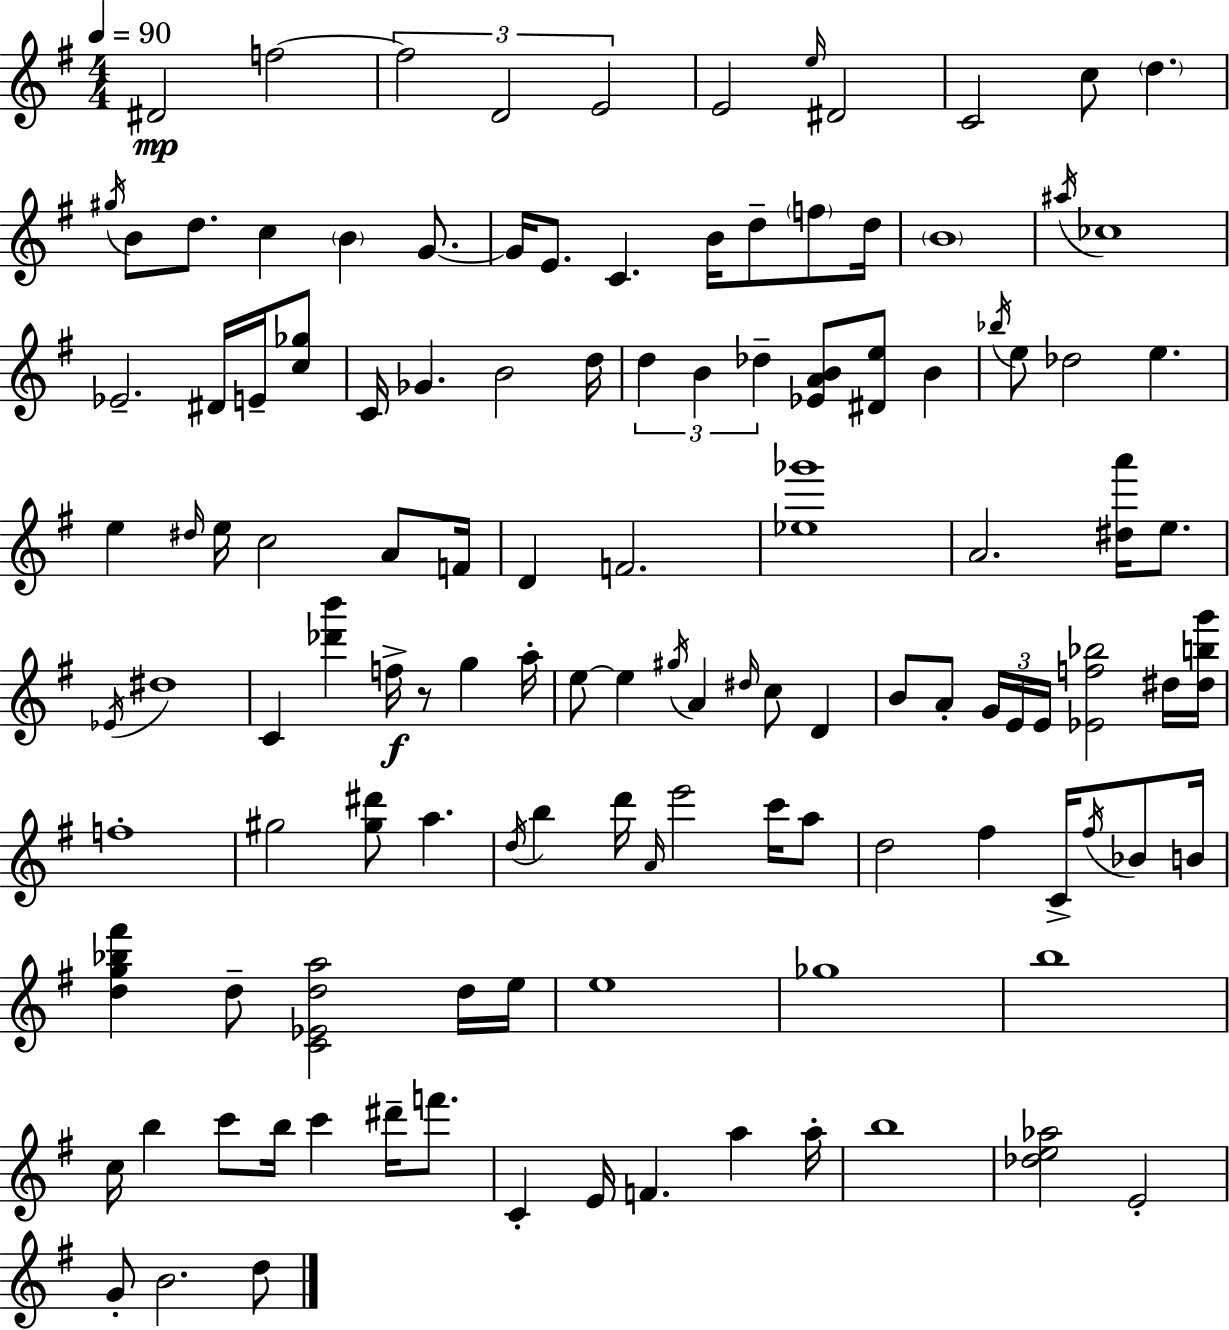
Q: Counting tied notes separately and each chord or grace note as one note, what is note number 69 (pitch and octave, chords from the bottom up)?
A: D#5